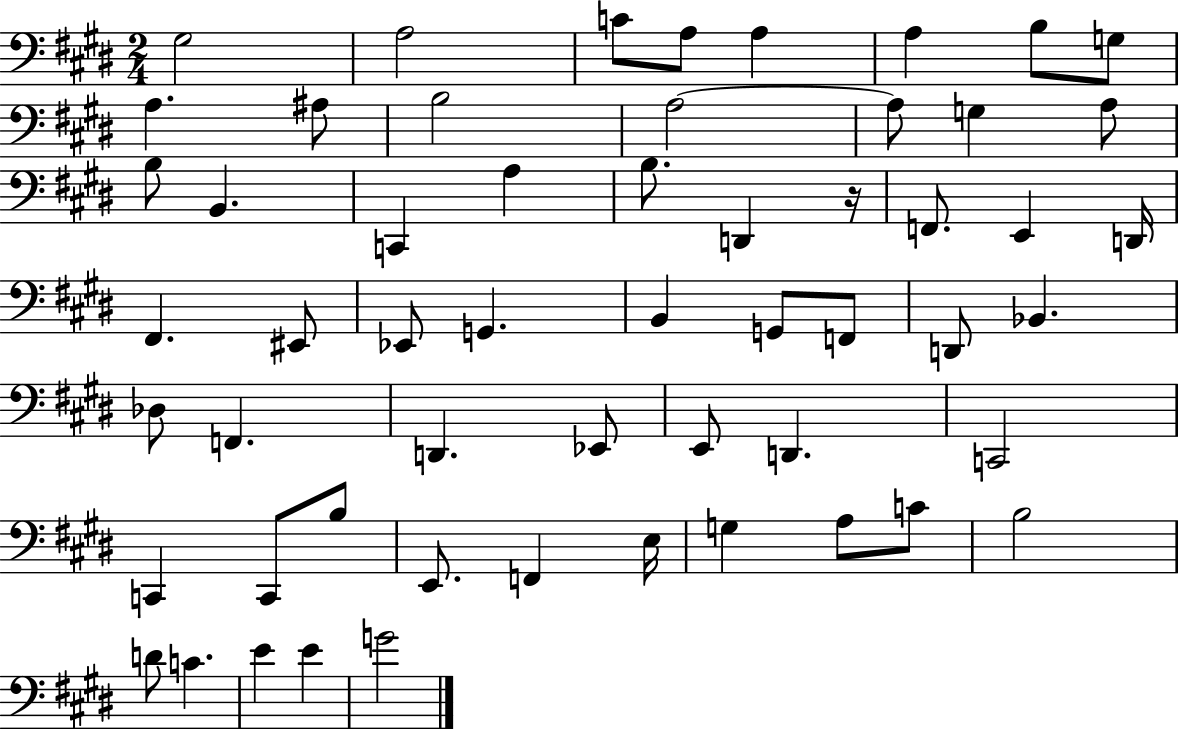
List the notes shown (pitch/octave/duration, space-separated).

G#3/h A3/h C4/e A3/e A3/q A3/q B3/e G3/e A3/q. A#3/e B3/h A3/h A3/e G3/q A3/e B3/e B2/q. C2/q A3/q B3/e. D2/q R/s F2/e. E2/q D2/s F#2/q. E#2/e Eb2/e G2/q. B2/q G2/e F2/e D2/e Bb2/q. Db3/e F2/q. D2/q. Eb2/e E2/e D2/q. C2/h C2/q C2/e B3/e E2/e. F2/q E3/s G3/q A3/e C4/e B3/h D4/e C4/q. E4/q E4/q G4/h